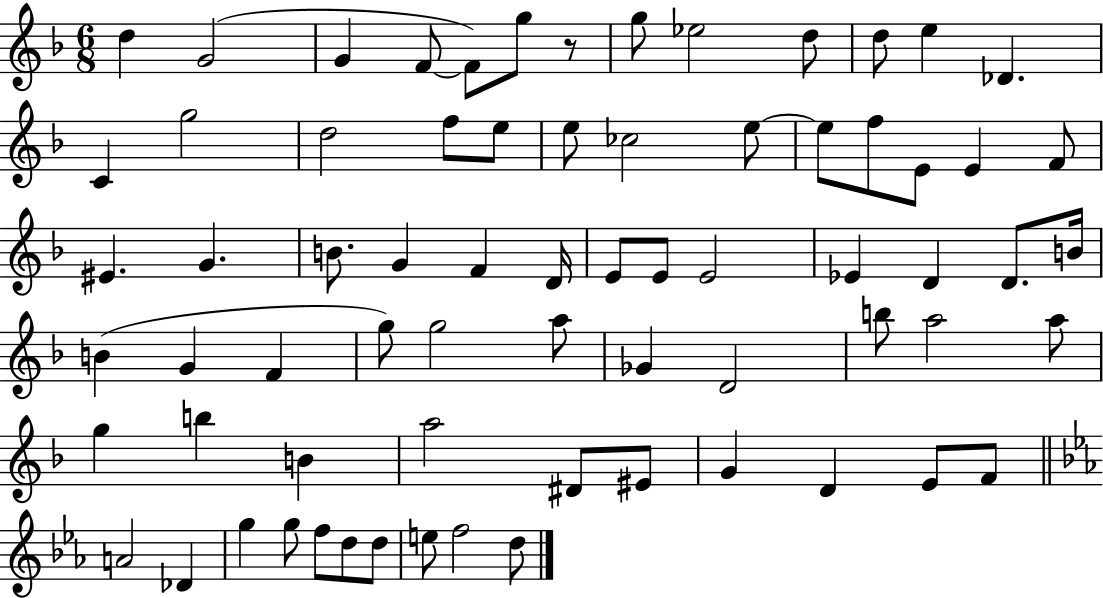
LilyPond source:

{
  \clef treble
  \numericTimeSignature
  \time 6/8
  \key f \major
  d''4 g'2( | g'4 f'8~ f'8) g''8 r8 | g''8 ees''2 d''8 | d''8 e''4 des'4. | \break c'4 g''2 | d''2 f''8 e''8 | e''8 ces''2 e''8~ | e''8 f''8 e'8 e'4 f'8 | \break eis'4. g'4. | b'8. g'4 f'4 d'16 | e'8 e'8 e'2 | ees'4 d'4 d'8. b'16 | \break b'4( g'4 f'4 | g''8) g''2 a''8 | ges'4 d'2 | b''8 a''2 a''8 | \break g''4 b''4 b'4 | a''2 dis'8 eis'8 | g'4 d'4 e'8 f'8 | \bar "||" \break \key ees \major a'2 des'4 | g''4 g''8 f''8 d''8 d''8 | e''8 f''2 d''8 | \bar "|."
}